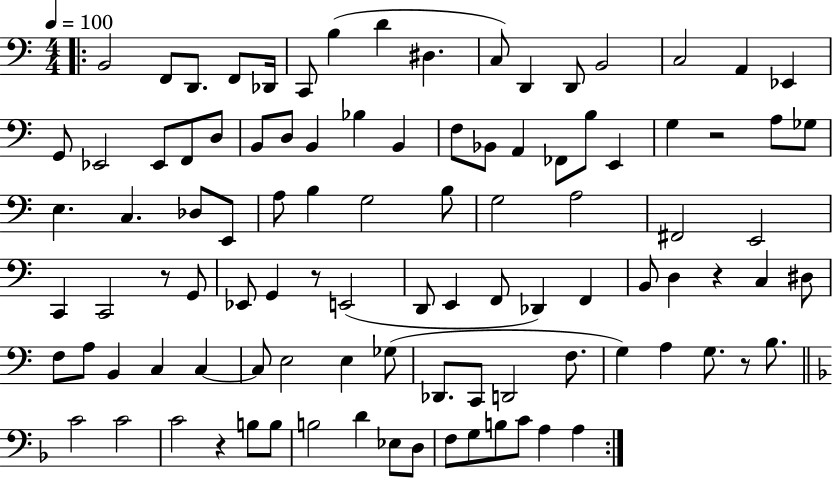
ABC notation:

X:1
T:
M:4/4
L:1/8
Q:1/4=100
K:C clef=bass
|: B,,4 F,, D,,3/2 F,, _D,,/2 | C,, (B,2 D2 ^D,3 | C,) D,,2 D,, B,,4 | C,4 A,,2 _E,,2 |
G,, _E,,4 _E,, F,, D, | B,, D, B,,2 _B,2 =B,,2 | F, _B,, A,,2 _F,, =B, E,,2 | G,2 z4 A, _G, |
E,3 C,3 _D, E,, | A, B,2 G,4 B, | G,4 A,4 | ^F,,4 E,,4 |
C,,2 C,,4 z G,, | _E,, G,,2 z (=E,,4 | D,, E,,2 F,, _D,,2) F,,2 | B,, D,2 z2 C,2 ^D, |
F, A, B,,2 C,2 C,2- | C, E,4 E,2 (_G, | _D,,3/2 C,, =D,,4 F,3/2 | G,2) A,2 G,3/2 z B,3/2 ||
K:F clef=bass
C4 C4 | C4 z2 =B, =B, | =B,4 D2 _E, D, | F, G, =B, C A,2 A,2 :|